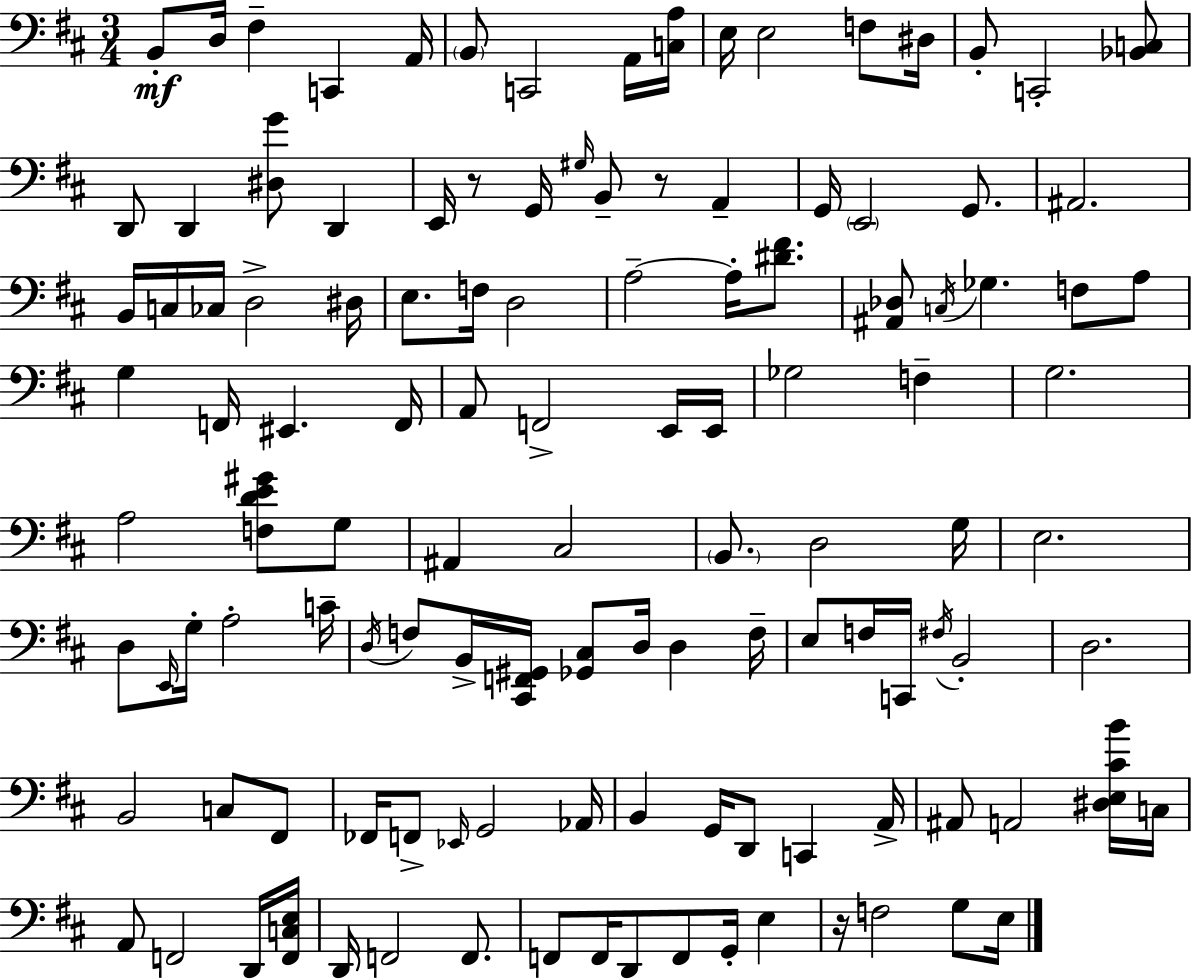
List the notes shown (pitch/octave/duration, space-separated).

B2/e D3/s F#3/q C2/q A2/s B2/e C2/h A2/s [C3,A3]/s E3/s E3/h F3/e D#3/s B2/e C2/h [Bb2,C3]/e D2/e D2/q [D#3,G4]/e D2/q E2/s R/e G2/s {G#3/s} B2/e R/e A2/q G2/s E2/h G2/e. A#2/h. B2/s C3/s Cb3/s D3/h D#3/s E3/e. F3/s D3/h A3/h A3/s [D#4,F#4]/e. [A#2,Db3]/e {C3/s} Gb3/q. F3/e A3/e G3/q F2/s E#2/q. F2/s A2/e F2/h E2/s E2/s Gb3/h F3/q G3/h. A3/h [F3,D4,E4,G#4]/e G3/e A#2/q C#3/h B2/e. D3/h G3/s E3/h. D3/e {E2/s} G3/s A3/h C4/s {D3/s} F3/e B2/s [C#2,F2,G#2]/s [Gb2,C#3]/e D3/s D3/q F3/s E3/e F3/s C2/s {F#3/s} B2/h D3/h. B2/h C3/e F#2/e Fb2/s F2/e {Eb2/s} G2/h Ab2/s B2/q G2/s D2/e C2/q A2/s A#2/e A2/h [D#3,E3,C#4,B4]/s C3/s A2/e F2/h D2/s [F2,C3,E3]/s D2/s F2/h F2/e. F2/e F2/s D2/e F2/e G2/s E3/q R/s F3/h G3/e E3/s